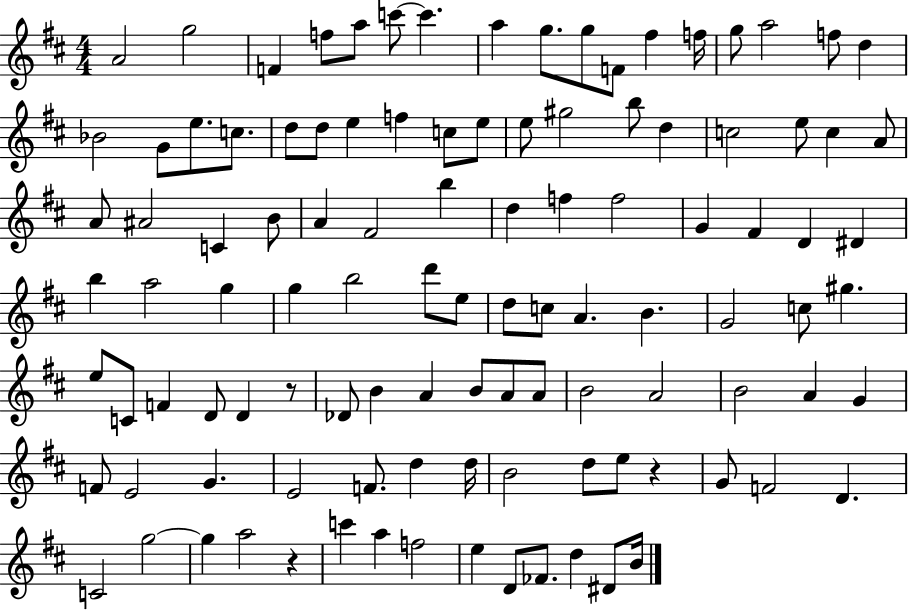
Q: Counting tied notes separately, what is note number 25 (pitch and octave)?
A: F5